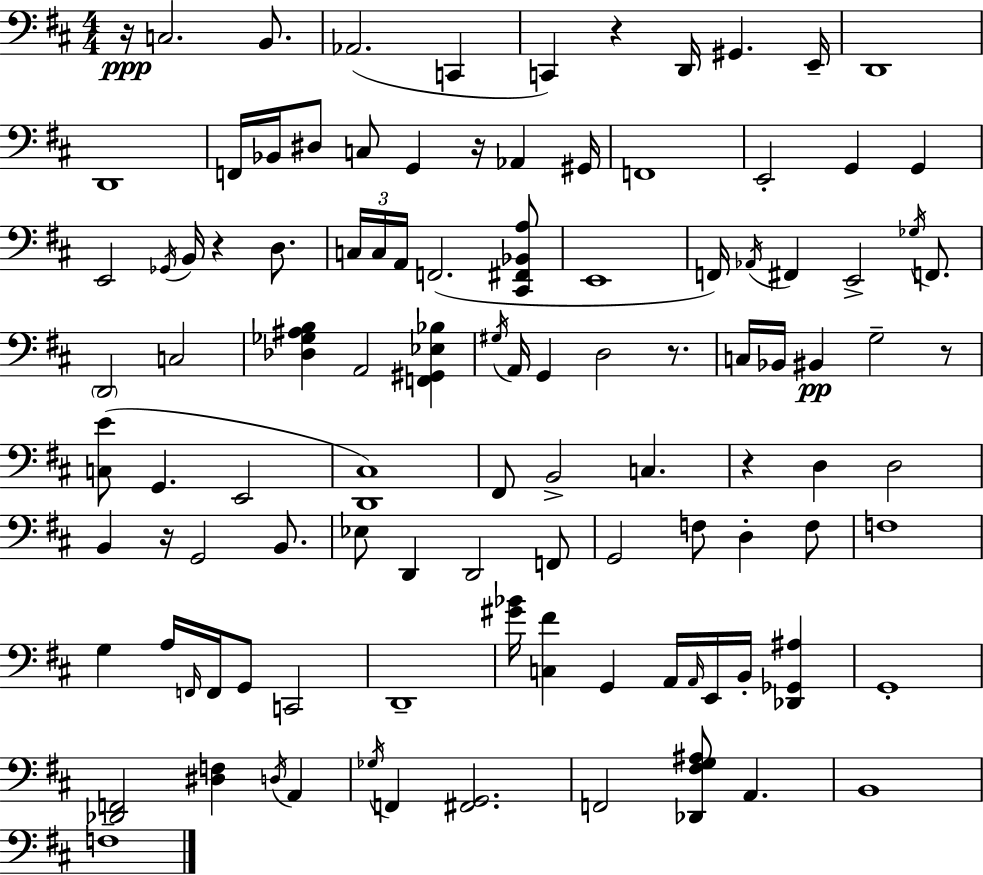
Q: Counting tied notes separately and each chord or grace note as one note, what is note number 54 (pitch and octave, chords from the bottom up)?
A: [D2,C#3]